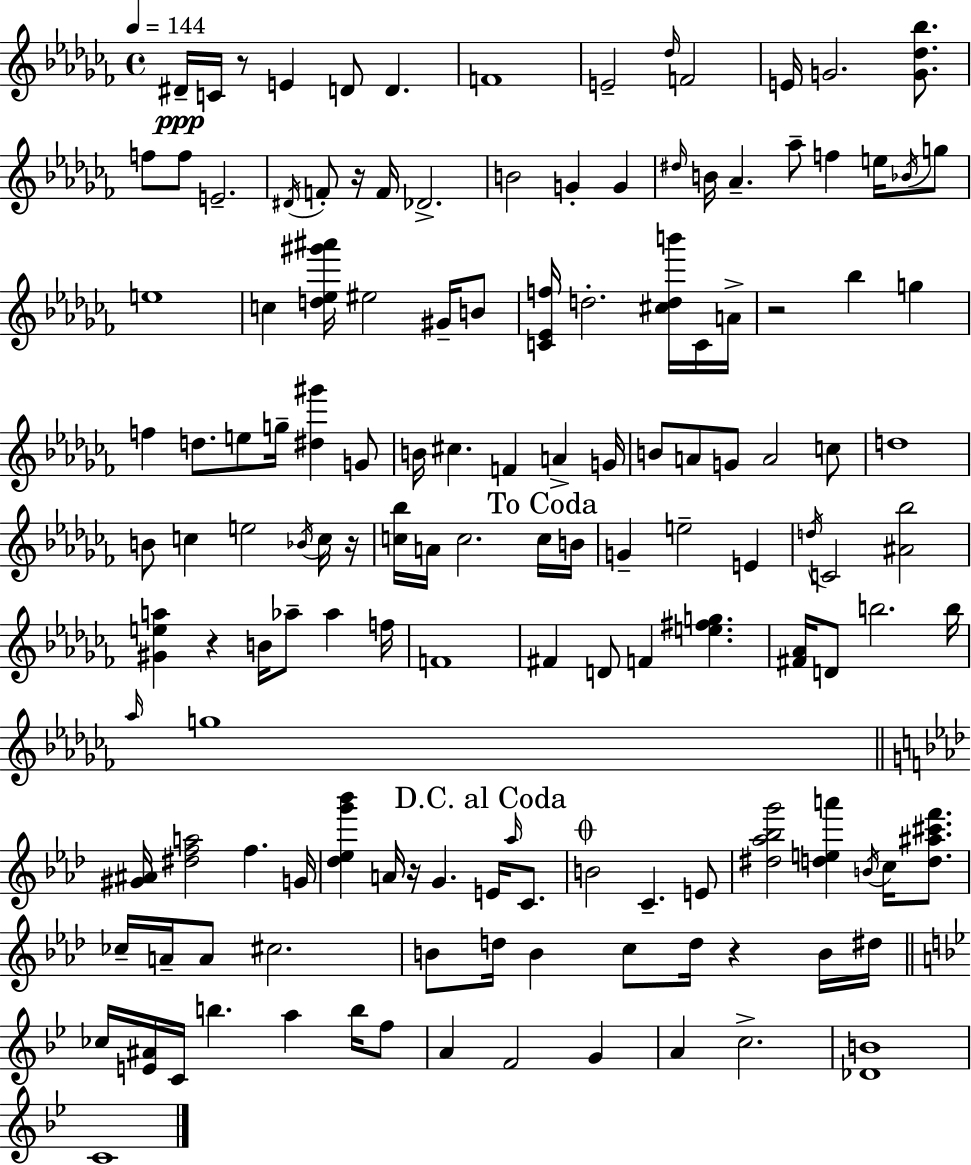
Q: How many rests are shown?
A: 7